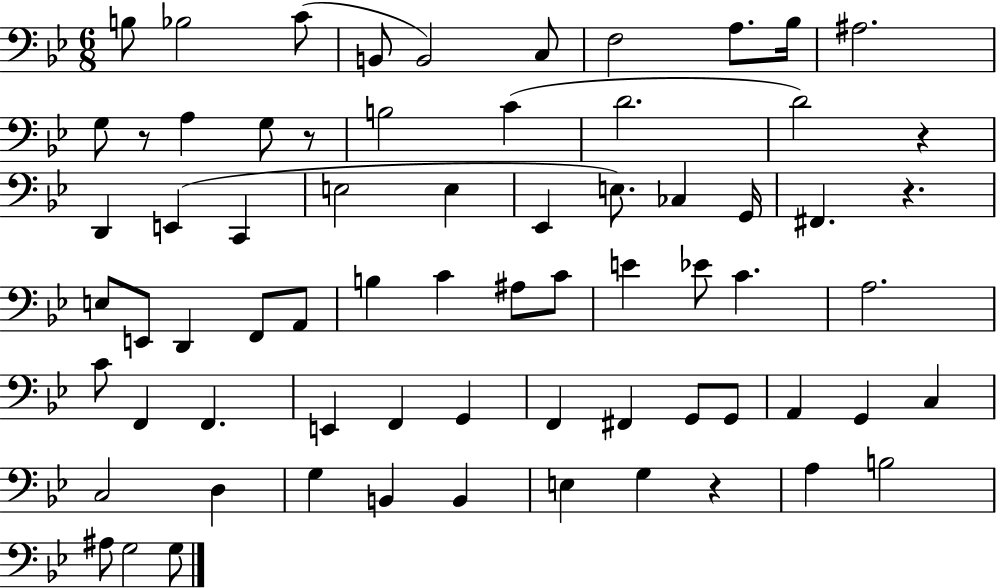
B3/e Bb3/h C4/e B2/e B2/h C3/e F3/h A3/e. Bb3/s A#3/h. G3/e R/e A3/q G3/e R/e B3/h C4/q D4/h. D4/h R/q D2/q E2/q C2/q E3/h E3/q Eb2/q E3/e. Cb3/q G2/s F#2/q. R/q. E3/e E2/e D2/q F2/e A2/e B3/q C4/q A#3/e C4/e E4/q Eb4/e C4/q. A3/h. C4/e F2/q F2/q. E2/q F2/q G2/q F2/q F#2/q G2/e G2/e A2/q G2/q C3/q C3/h D3/q G3/q B2/q B2/q E3/q G3/q R/q A3/q B3/h A#3/e G3/h G3/e